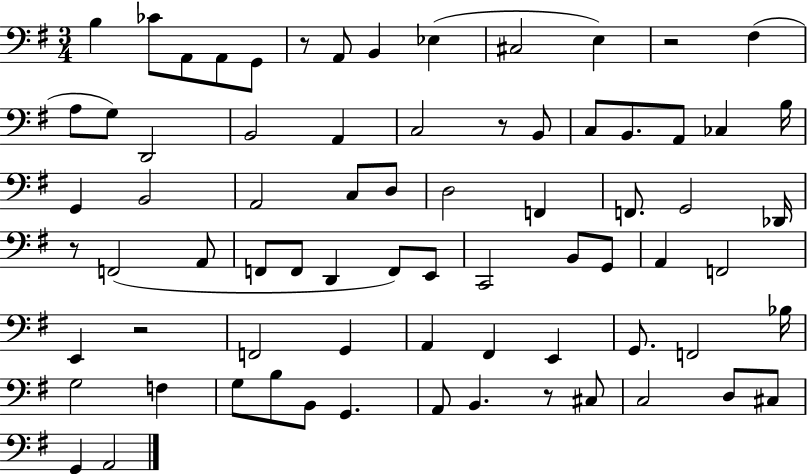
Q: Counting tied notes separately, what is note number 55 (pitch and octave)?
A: G3